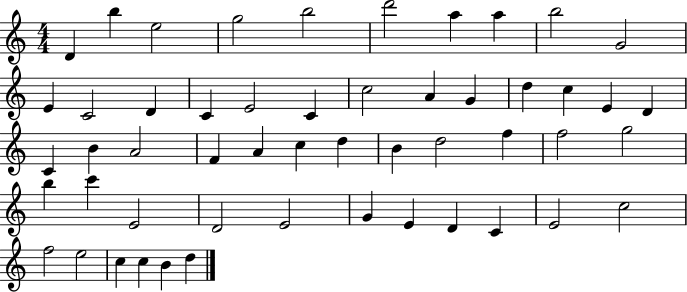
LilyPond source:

{
  \clef treble
  \numericTimeSignature
  \time 4/4
  \key c \major
  d'4 b''4 e''2 | g''2 b''2 | d'''2 a''4 a''4 | b''2 g'2 | \break e'4 c'2 d'4 | c'4 e'2 c'4 | c''2 a'4 g'4 | d''4 c''4 e'4 d'4 | \break c'4 b'4 a'2 | f'4 a'4 c''4 d''4 | b'4 d''2 f''4 | f''2 g''2 | \break b''4 c'''4 e'2 | d'2 e'2 | g'4 e'4 d'4 c'4 | e'2 c''2 | \break f''2 e''2 | c''4 c''4 b'4 d''4 | \bar "|."
}